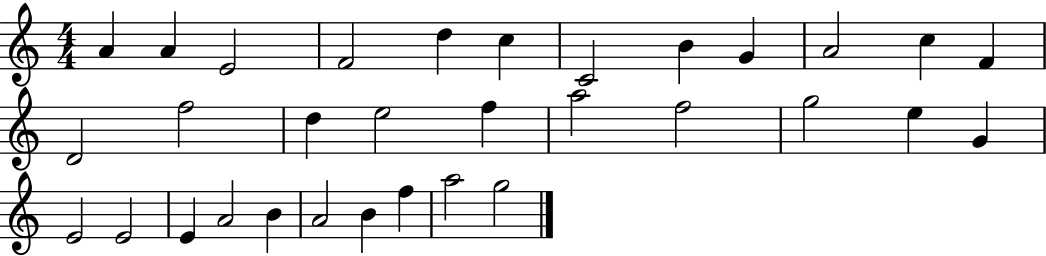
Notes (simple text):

A4/q A4/q E4/h F4/h D5/q C5/q C4/h B4/q G4/q A4/h C5/q F4/q D4/h F5/h D5/q E5/h F5/q A5/h F5/h G5/h E5/q G4/q E4/h E4/h E4/q A4/h B4/q A4/h B4/q F5/q A5/h G5/h